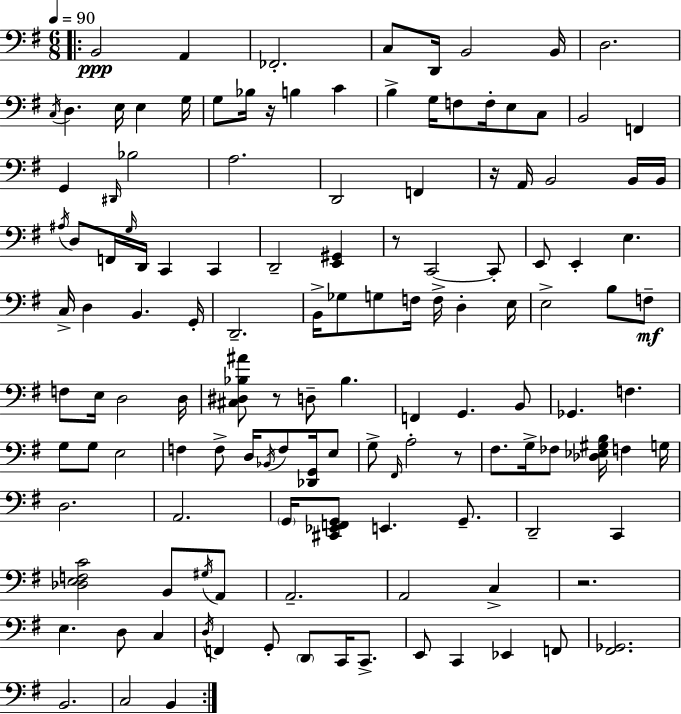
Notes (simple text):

B2/h A2/q Fb2/h. C3/e D2/s B2/h B2/s D3/h. {C3/s} D3/q. E3/s E3/q G3/s G3/e Bb3/s R/s B3/q C4/q B3/q G3/s F3/e F3/s E3/e C3/e B2/h F2/q G2/q {D#2/s} Bb3/h A3/h. D2/h F2/q R/s A2/s B2/h B2/s B2/s {A#3/s} D3/e F2/s {G3/s} D2/s C2/q C2/q D2/h [E2,G#2]/q R/e C2/h C2/e E2/e E2/q E3/q. C3/s D3/q B2/q. G2/s D2/h. B2/s Gb3/e G3/e F3/s F3/s D3/q E3/s E3/h B3/e F3/e F3/e E3/s D3/h D3/s [C#3,D#3,Bb3,A#4]/e R/e D3/e Bb3/q. F2/q G2/q. B2/e Gb2/q. F3/q. G3/e G3/e E3/h F3/q F3/e D3/s {Bb2/s} F3/e [Db2,G2]/s E3/e G3/e {F#2/s} A3/h R/e F#3/e. G3/s Fb3/e [Db3,Eb3,G#3,B3]/s F3/q G3/s D3/h. A2/h. G2/s [C#2,Eb2,F2,G2]/e E2/q. G2/e. D2/h C2/q [Db3,E3,F3,C4]/h B2/e {G#3/s} A2/e A2/h. A2/h C3/q R/h. E3/q. D3/e C3/q {D3/s} F2/q G2/e D2/e C2/s C2/e. E2/e C2/q Eb2/q F2/e [F#2,Gb2]/h. B2/h. C3/h B2/q